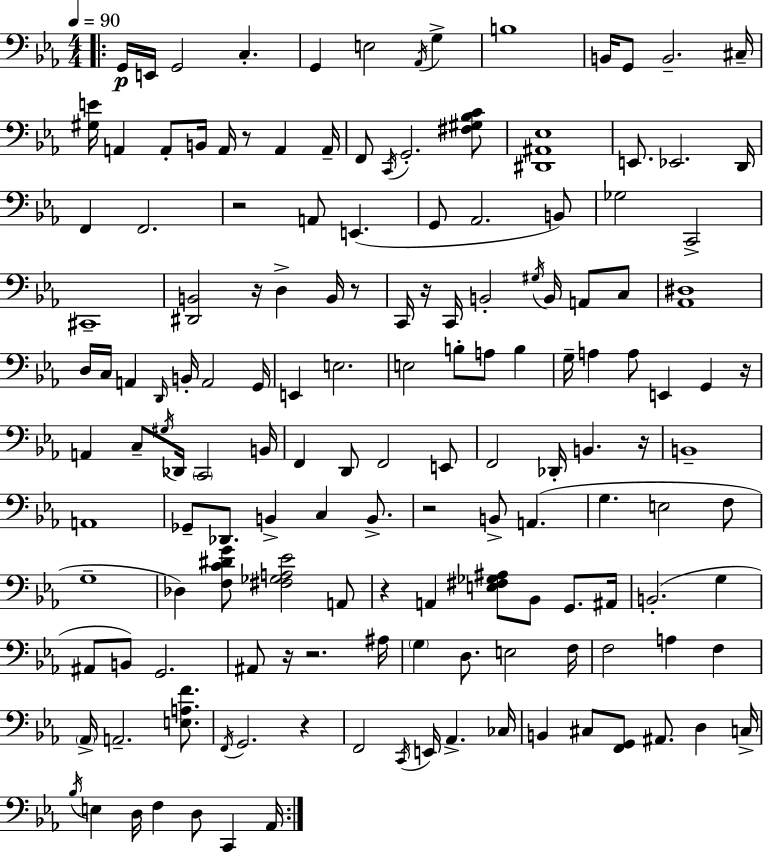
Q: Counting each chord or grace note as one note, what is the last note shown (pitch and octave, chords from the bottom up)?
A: Ab2